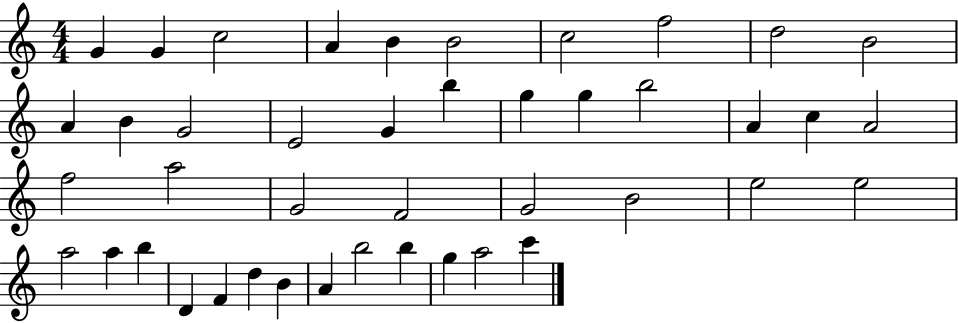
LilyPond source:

{
  \clef treble
  \numericTimeSignature
  \time 4/4
  \key c \major
  g'4 g'4 c''2 | a'4 b'4 b'2 | c''2 f''2 | d''2 b'2 | \break a'4 b'4 g'2 | e'2 g'4 b''4 | g''4 g''4 b''2 | a'4 c''4 a'2 | \break f''2 a''2 | g'2 f'2 | g'2 b'2 | e''2 e''2 | \break a''2 a''4 b''4 | d'4 f'4 d''4 b'4 | a'4 b''2 b''4 | g''4 a''2 c'''4 | \break \bar "|."
}